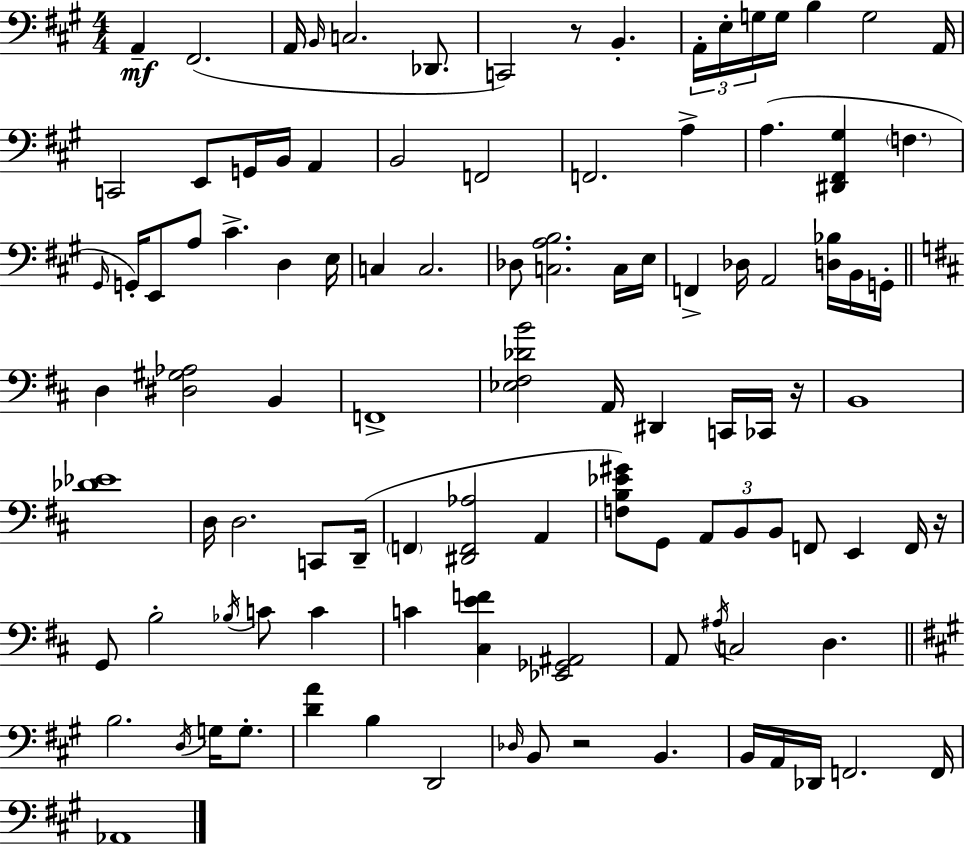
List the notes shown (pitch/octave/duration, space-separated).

A2/q F#2/h. A2/s {B2/s} C3/h. Db2/e. C2/h R/e B2/q. 3(A2/s E3/s G3/s) G3/s B3/q G3/h A2/s C2/h E2/e G2/s B2/s A2/q B2/h F2/h F2/h. A3/q A3/q. [D#2,F#2,G#3]/q F3/q. {G#2/s} G2/s E2/e A3/e C#4/q. D3/q E3/s C3/q C3/h. Db3/e [C3,A3,B3]/h. C3/s E3/s F2/q Db3/s A2/h [D3,Bb3]/s B2/s G2/s D3/q [D#3,G#3,Ab3]/h B2/q F2/w [Eb3,F#3,Db4,B4]/h A2/s D#2/q C2/s Cb2/s R/s B2/w [Db4,Eb4]/w D3/s D3/h. C2/e D2/s F2/q [D#2,F2,Ab3]/h A2/q [F3,B3,Eb4,G#4]/e G2/e 3(A2/e B2/e B2/e) F2/e E2/q F2/s R/s G2/e B3/h {Bb3/s} C4/e C4/q C4/q [C#3,E4,F4]/q [Eb2,Gb2,A#2]/h A2/e {A#3/s} C3/h D3/q. B3/h. {D3/s} G3/s G3/e. [D4,A4]/q B3/q D2/h {Db3/s} B2/e R/h B2/q. B2/s A2/s Db2/s F2/h. F2/s Ab2/w